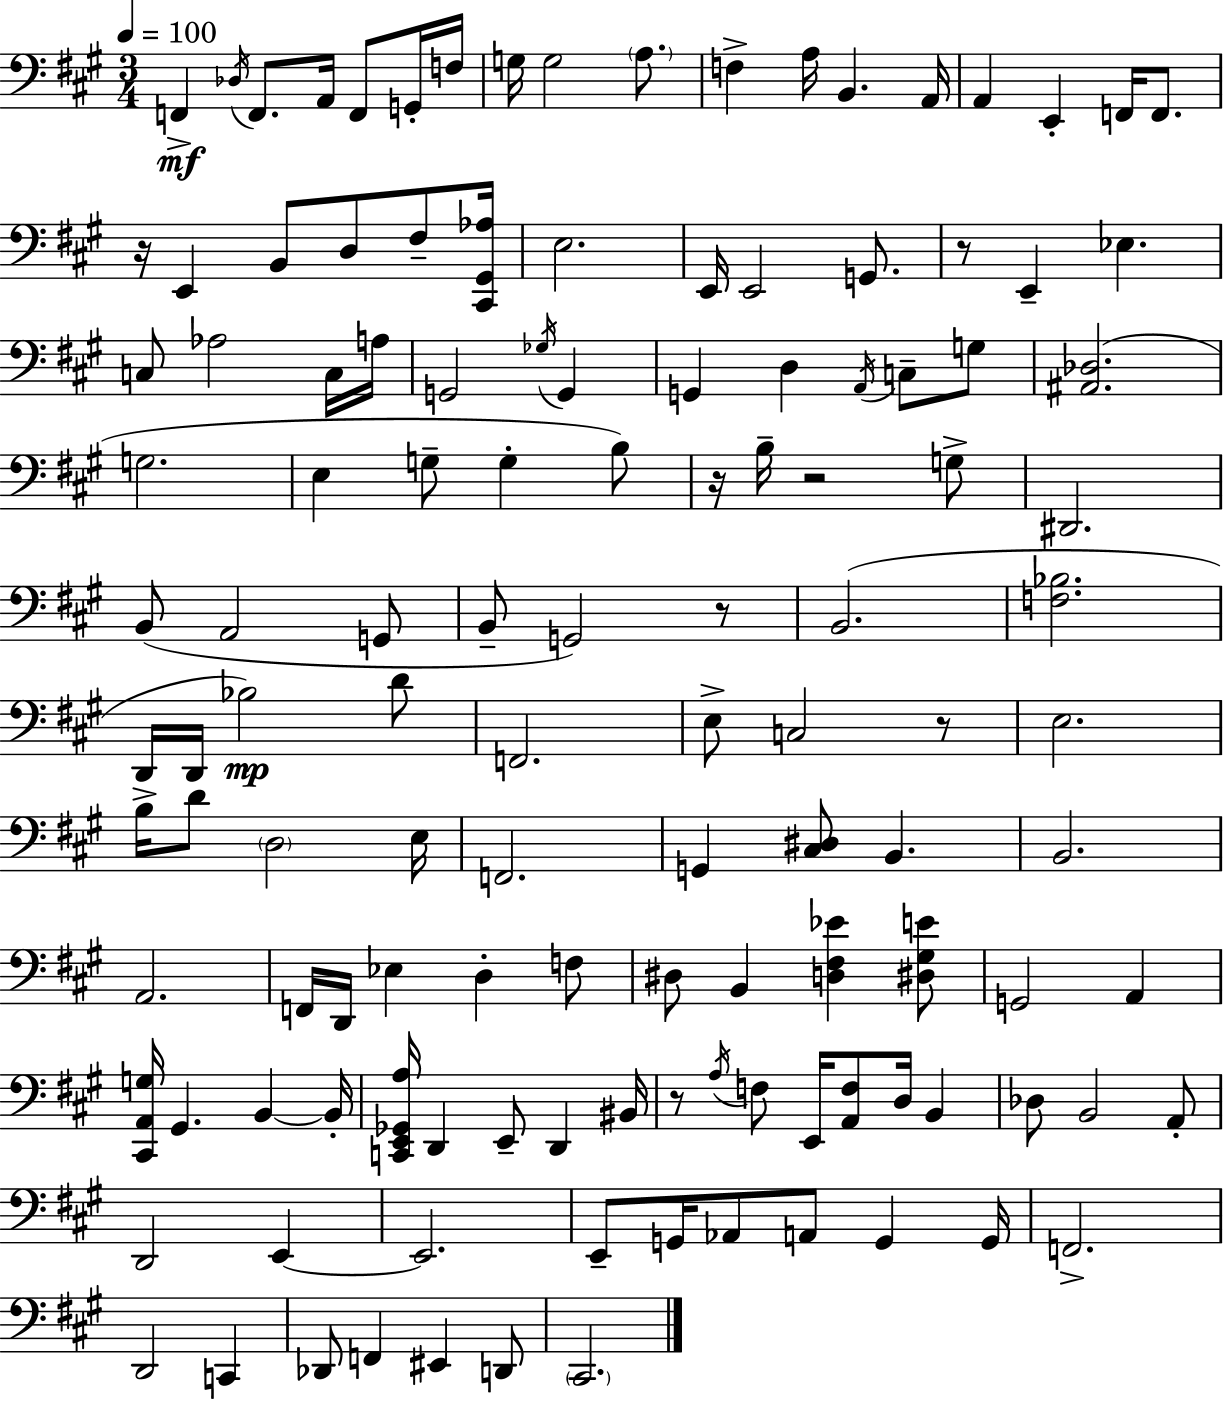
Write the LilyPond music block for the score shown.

{
  \clef bass
  \numericTimeSignature
  \time 3/4
  \key a \major
  \tempo 4 = 100
  f,4->\mf \acciaccatura { des16 } f,8. a,16 f,8 g,16-. f16 | g16 g2 \parenthesize a8. | f4-> a16 b,4. a,16 | a,4 e,4-. f,16 f,8. | \break r16 e,4 b,8 d8 fis8-- <cis, gis, aes>16 | e2. | e,16 e,2 g,8. | r8 e,4-- ees4. | \break c8 aes2 c16 a16 | g,2 \acciaccatura { ges16 } g,4 | g,4 d4 \acciaccatura { a,16 } c8-- g8 | <ais, des>2.( | \break g2. | e4 g8-- g4-. b8) | r16 b16-- r2 g8-> | dis,2. | \break b,8( a,2 g,8 | b,8-- g,2) r8 | b,2.( | <f bes>2. | \break d,16 d,16 bes2\mp) d'8 | f,2. | e8-> c2 r8 | e2. | \break b16-> d'8 \parenthesize d2 e16 | f,2. | g,4 <cis dis>8 b,4. | b,2. | \break a,2. | f,16 d,16 ees4 d4-. f8 | dis8 b,4 <d fis ees'>4 <dis gis e'>8 | g,2 a,4 | \break <cis, a, g>16 gis,4. b,4~ b,16-. | <c, e, ges, a>16 d,4 e,8-- d,4 bis,16 | r8 \acciaccatura { a16 } f8 e,16 <a, f>8 d16 b,4 | des8 b,2 a,8-. | \break d,2 e,4~ | e,2. | e,8-- g,16 aes,8 a,8 g,4 g,16 | f,2.-> | \break d,2 c,4 | des,8 f,4 eis,4 d,8 | \parenthesize cis,2. | \bar "|."
}